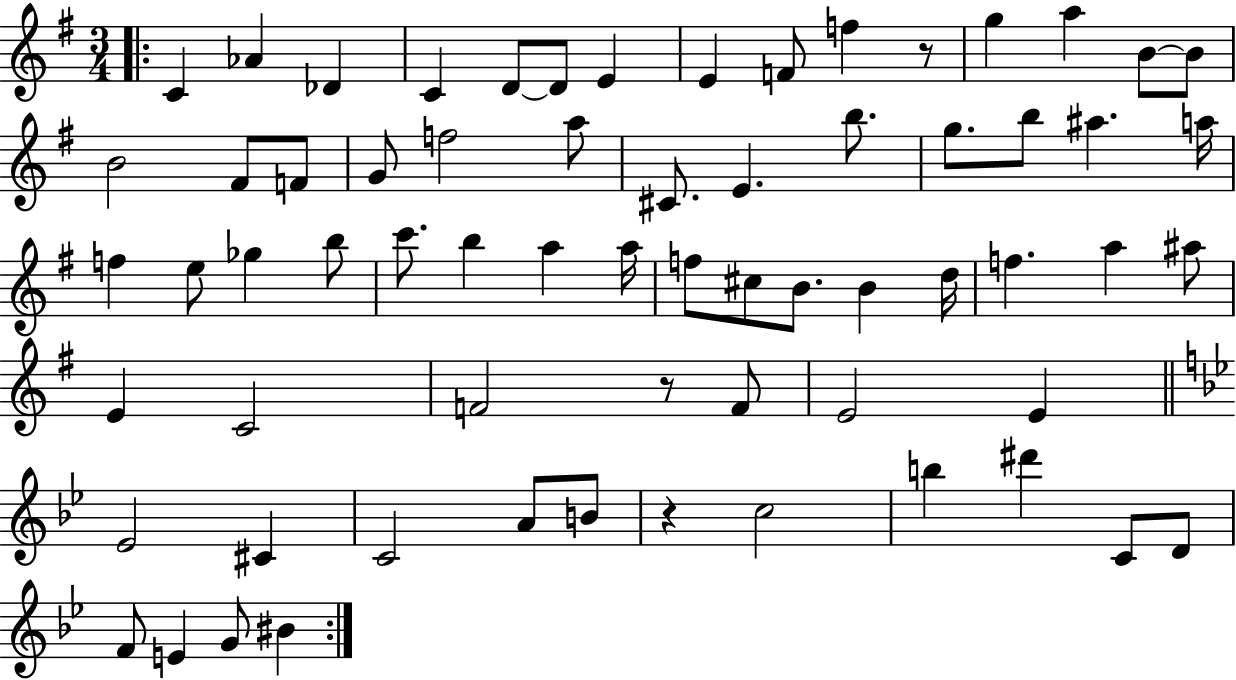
X:1
T:
M:3/4
L:1/8
K:G
|: C2 _A2 _D2 | C2 D- D E2 | E2 =F =f2 z | g2 a2 B- B |
B4 F =F | G =f4 a | ^C3/2 E3 b3/2 | g3/2 b ^a3 =a/2 |
=f2 e _g2 b | c'3/2 b2 a2 a/2 | =f ^c B3/2 B2 d/2 | =f3 a2 ^a |
E2 C4 | =F4 z =F | E4 E2 ||
K:Bb
E4 ^C2 | C4 A =B | z2 c4 | =b2 ^d'2 C =D |
F =E2 G ^B2 :|